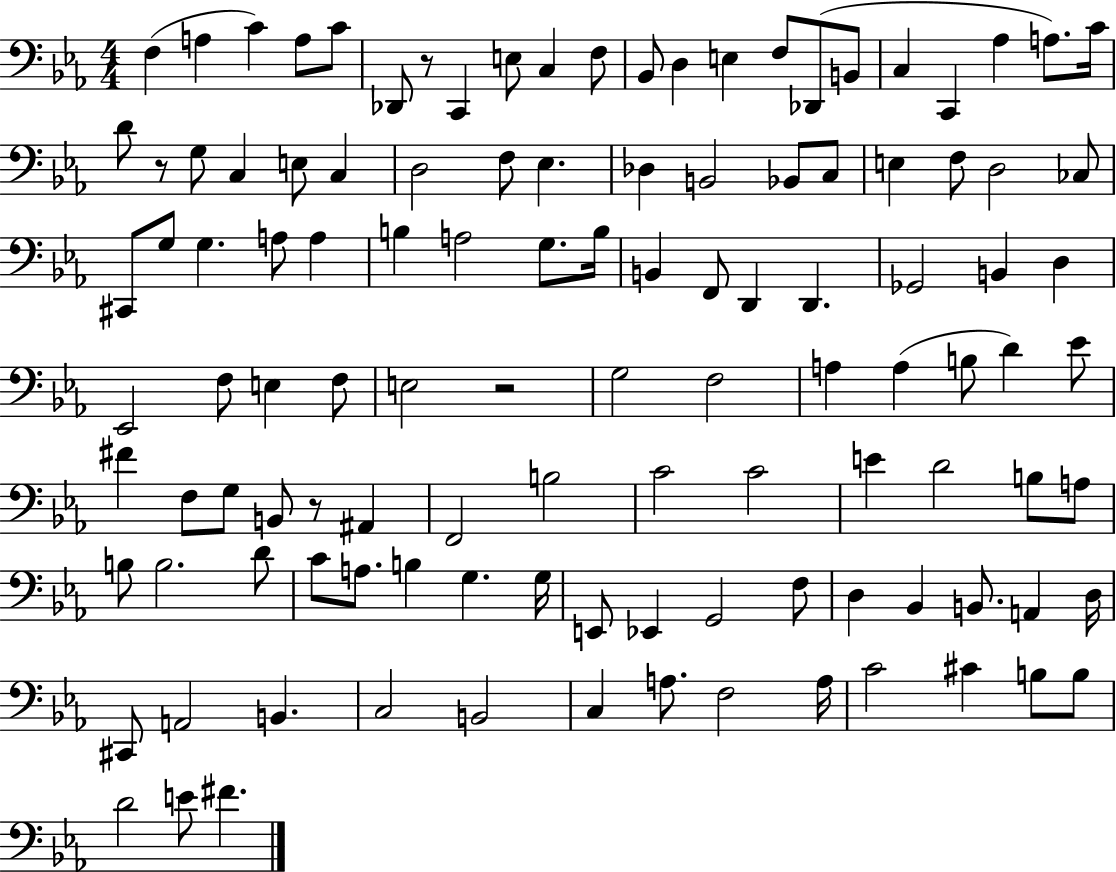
X:1
T:
M:4/4
L:1/8
K:Eb clef=bass
(F,2 =A,2 C2) =A, C | _D,, z C,,2 =E, C,2 F, | B,, D,2 =E,2 F, (_D,, =B,, | C,2 C,,2 A,2 =A,3/2) C/2 |
D z G, C,2 =E, C,2 | D,4 F, E,3 | _D,2 =B,,4 _B,, C, | =E,2 F, D,4 _C, |
^C,, G, G,3 =A, =A,2 | =B,2 =A,4 G,3/2 =B,/2 | =B,,2 F,, D,,2 D,,3 | _G,,4 =B,,2 D,2 |
E,,4 F, =E,2 F, | =E,4 z4 | G,4 F,4 | =A,2 (=A,2 =B, D2) E |
^F2 =F, G, =B,, z ^A,,2 | F,,4 =B,4 | C4 C4 | =E2 D4 =B, =A, |
=B, =B,6 D | C =A,3/2 =B,2 G,3 G,/2 | =E,, _E,,2 G,,4 F, | D,2 B,,2 =B,,3/2 =A,,2 D,/2 |
^C,, =A,,4 =B,,3 | C,4 =B,,4 | C,2 =A,3/2 F,4 =A,/2 | C4 ^C2 =B, =B, |
D4 =E ^F3 |]